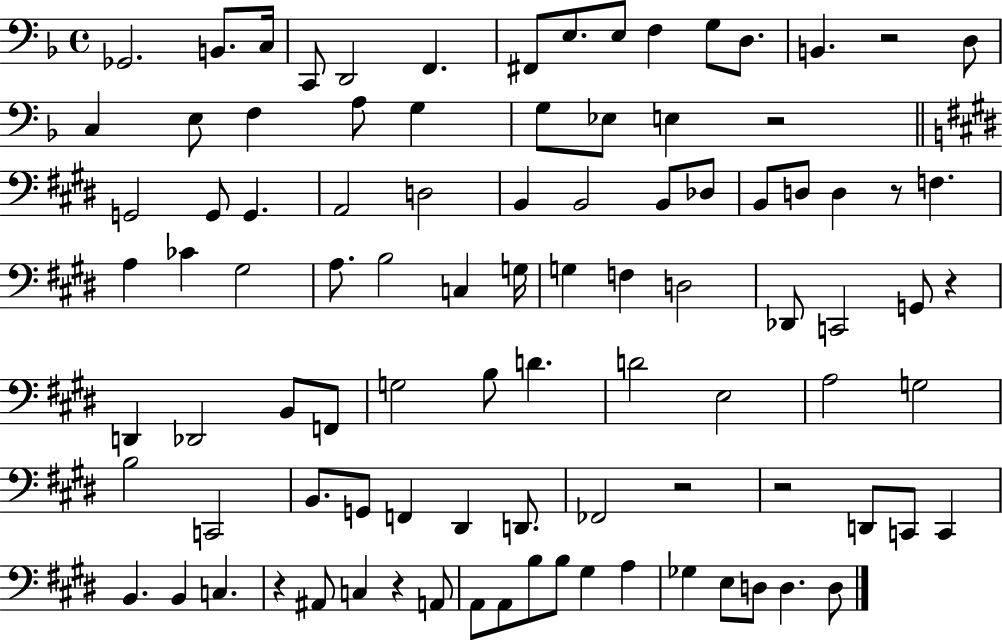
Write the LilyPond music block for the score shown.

{
  \clef bass
  \time 4/4
  \defaultTimeSignature
  \key f \major
  ges,2. b,8. c16 | c,8 d,2 f,4. | fis,8 e8. e8 f4 g8 d8. | b,4. r2 d8 | \break c4 e8 f4 a8 g4 | g8 ees8 e4 r2 | \bar "||" \break \key e \major g,2 g,8 g,4. | a,2 d2 | b,4 b,2 b,8 des8 | b,8 d8 d4 r8 f4. | \break a4 ces'4 gis2 | a8. b2 c4 g16 | g4 f4 d2 | des,8 c,2 g,8 r4 | \break d,4 des,2 b,8 f,8 | g2 b8 d'4. | d'2 e2 | a2 g2 | \break b2 c,2 | b,8. g,8 f,4 dis,4 d,8. | fes,2 r2 | r2 d,8 c,8 c,4 | \break b,4. b,4 c4. | r4 ais,8 c4 r4 a,8 | a,8 a,8 b8 b8 gis4 a4 | ges4 e8 d8 d4. d8 | \break \bar "|."
}